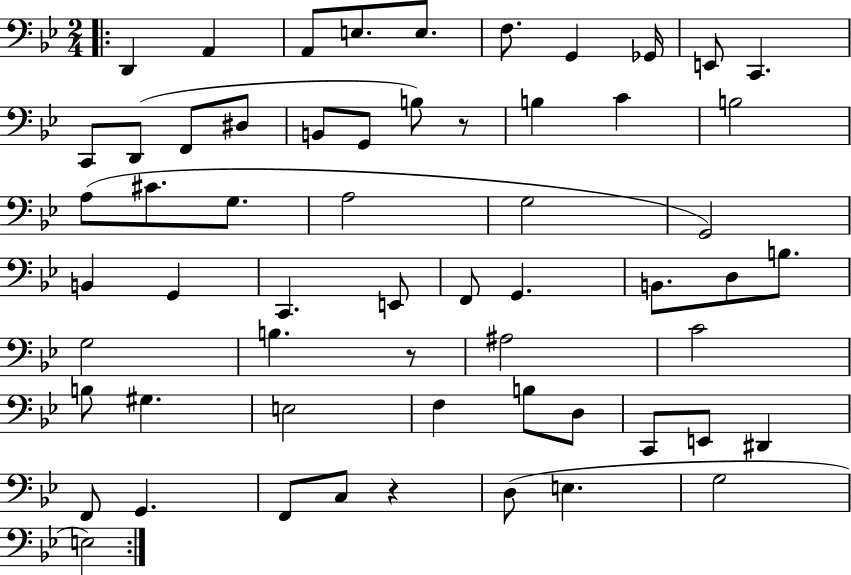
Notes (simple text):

D2/q A2/q A2/e E3/e. E3/e. F3/e. G2/q Gb2/s E2/e C2/q. C2/e D2/e F2/e D#3/e B2/e G2/e B3/e R/e B3/q C4/q B3/h A3/e C#4/e. G3/e. A3/h G3/h G2/h B2/q G2/q C2/q. E2/e F2/e G2/q. B2/e. D3/e B3/e. G3/h B3/q. R/e A#3/h C4/h B3/e G#3/q. E3/h F3/q B3/e D3/e C2/e E2/e D#2/q F2/e G2/q. F2/e C3/e R/q D3/e E3/q. G3/h E3/h